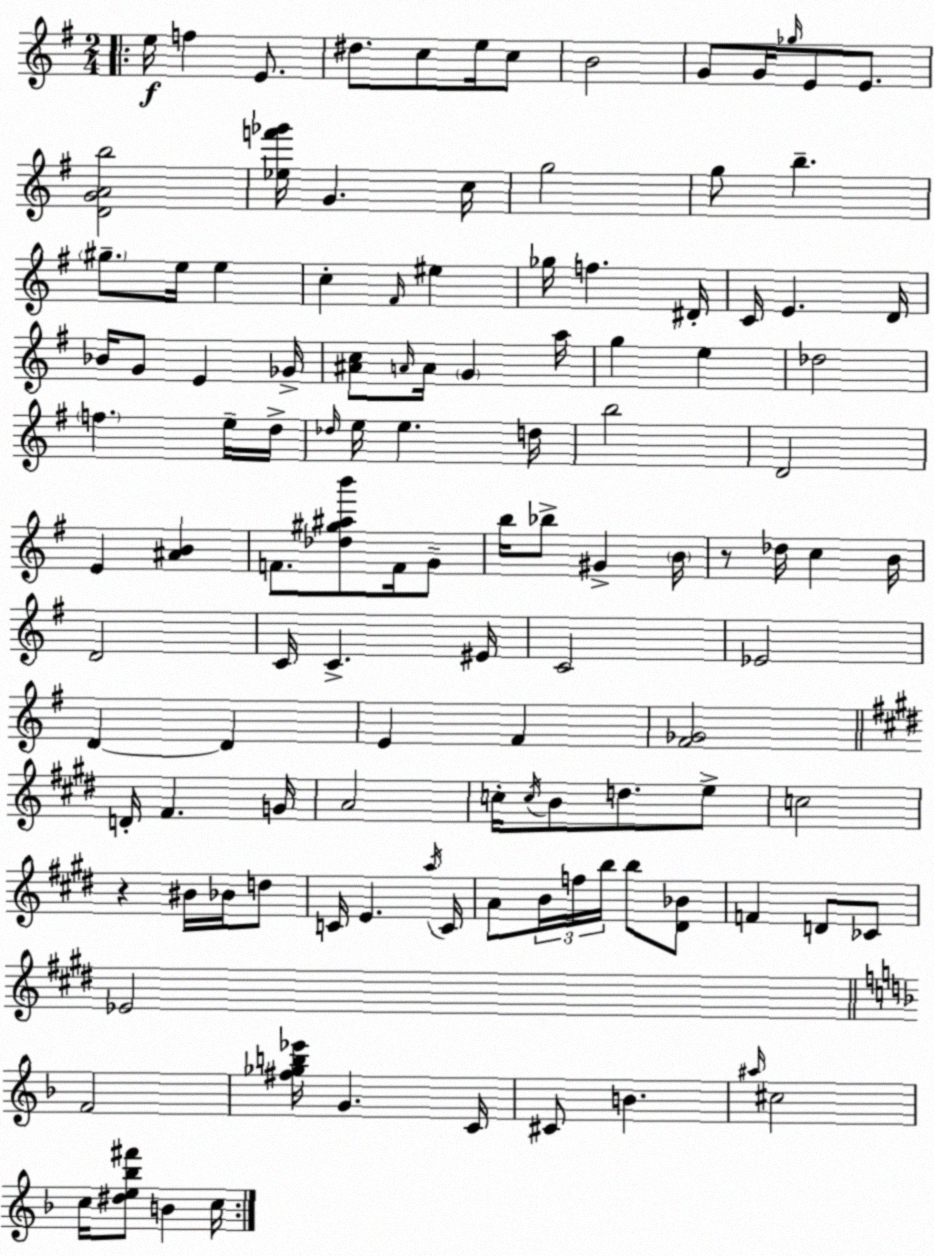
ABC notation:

X:1
T:
M:2/4
L:1/8
K:G
|: !f!e/2 =f2 E3/2 | ^d3/2 c e/2 c | B4 | G G/2 {_g/2} E E3/2 |
[DGAb]4 | [_e=f'_g']/2 =G3 c/2 | g4 | g !tenuto!b3 |
!tenuto!^g3/2 e/2 e2 | .c2 {F/2} ^e2 | _g/2 =f3 .^D/2 | C/2 E3 D/2 |
_B/2 G E2 !accent!_G/2 | [^Ac] {=A/2} =A/2 G2 =a/2 | g2 e2 | _d4 |
=f3 !tenuto!e/2 !accent!d/2 | {_d/2} e/2 e3 =d/2 | b4 | D4 |
E2 [^AB]2 | =F3/2 [_d^g^ab'] =F/2 !tenuto!=G | b/2 !accent!_b !accent!^G2 =B/2 | z _d/2 c2 B/2 |
D4 | C/2 !accent!C3 ^E/2 | C4 | _E4 |
D2- D2 | E2 F2 | [F_G]4 ||
K:E
.=D/2 F3 =G/2 | A4 | .=c/2 {/=c/2} B =d3/2 !accent!e | =c4 |
z2 ^B/2 _B/2 =d | =C/2 E3 {/a/2} =C/2 | A (3B/2 =f/2 b/2 b [D_B] | =F2 =D _C |
_E4 ||
K:F
F4 | [^f_g=b_e']/2 =G3 C/2 | ^C =B3 | {^a/2} ^c4 |
c/2 [^deb^f'] =B2 c/2 :|